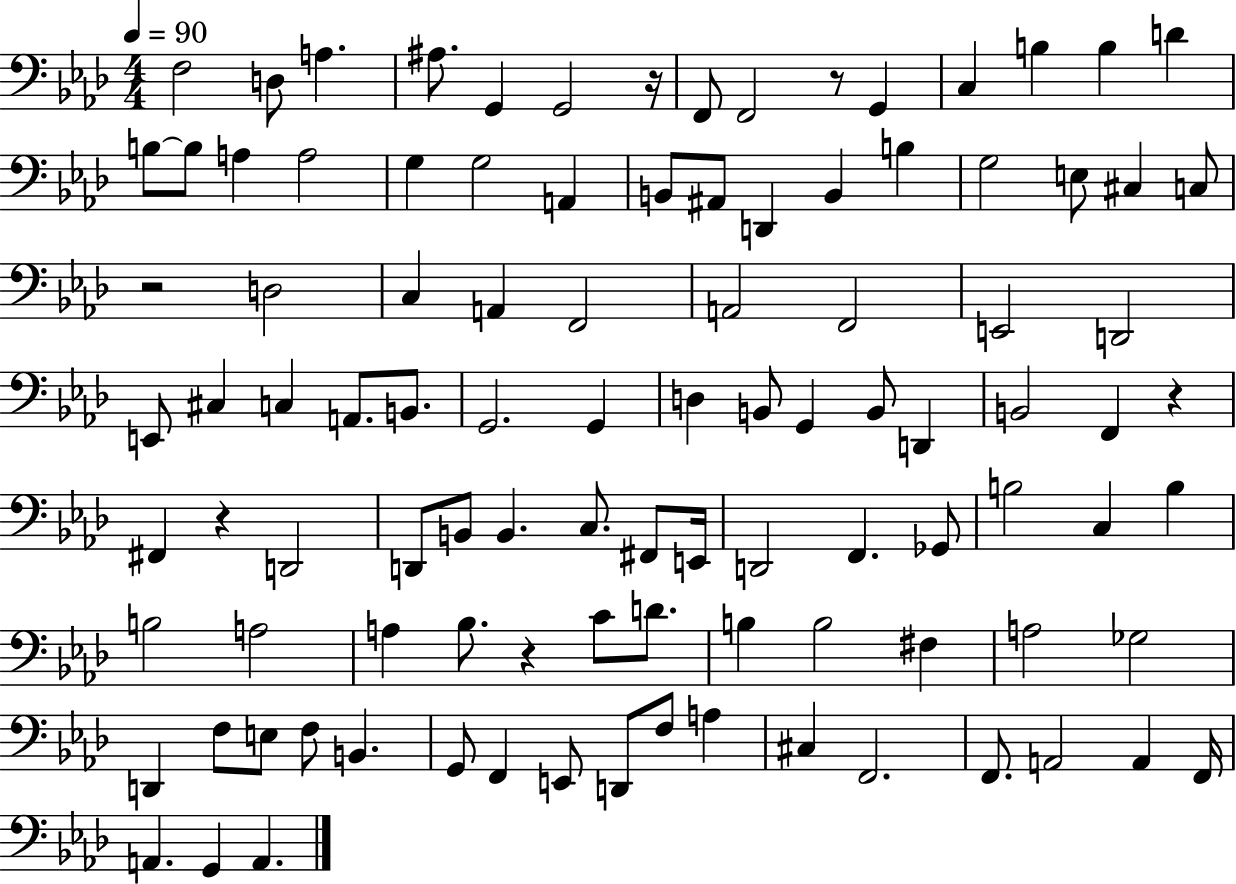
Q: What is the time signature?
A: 4/4